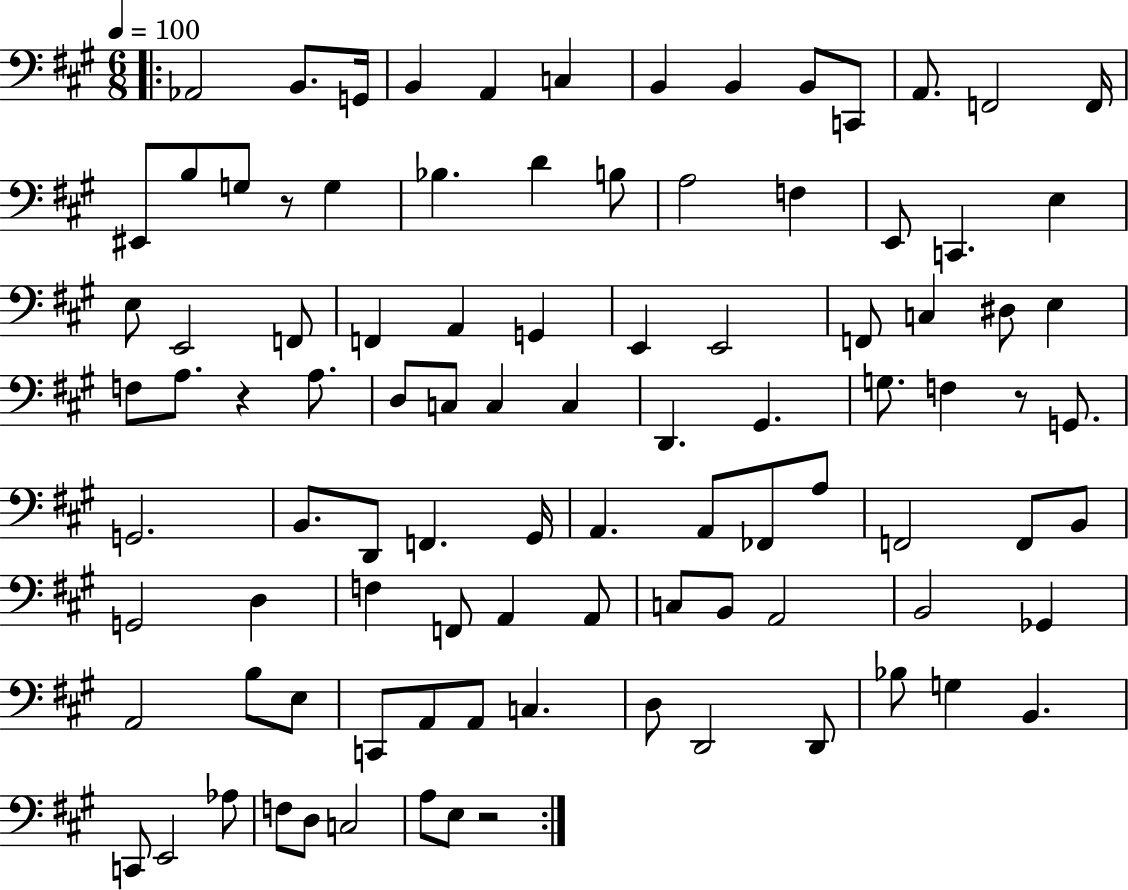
{
  \clef bass
  \numericTimeSignature
  \time 6/8
  \key a \major
  \tempo 4 = 100
  \repeat volta 2 { \bar ".|:" aes,2 b,8. g,16 | b,4 a,4 c4 | b,4 b,4 b,8 c,8 | a,8. f,2 f,16 | \break eis,8 b8 g8 r8 g4 | bes4. d'4 b8 | a2 f4 | e,8 c,4. e4 | \break e8 e,2 f,8 | f,4 a,4 g,4 | e,4 e,2 | f,8 c4 dis8 e4 | \break f8 a8. r4 a8. | d8 c8 c4 c4 | d,4. gis,4. | g8. f4 r8 g,8. | \break g,2. | b,8. d,8 f,4. gis,16 | a,4. a,8 fes,8 a8 | f,2 f,8 b,8 | \break g,2 d4 | f4 f,8 a,4 a,8 | c8 b,8 a,2 | b,2 ges,4 | \break a,2 b8 e8 | c,8 a,8 a,8 c4. | d8 d,2 d,8 | bes8 g4 b,4. | \break c,8 e,2 aes8 | f8 d8 c2 | a8 e8 r2 | }
}